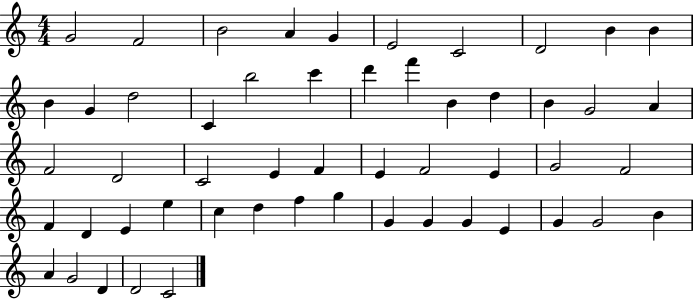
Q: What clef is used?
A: treble